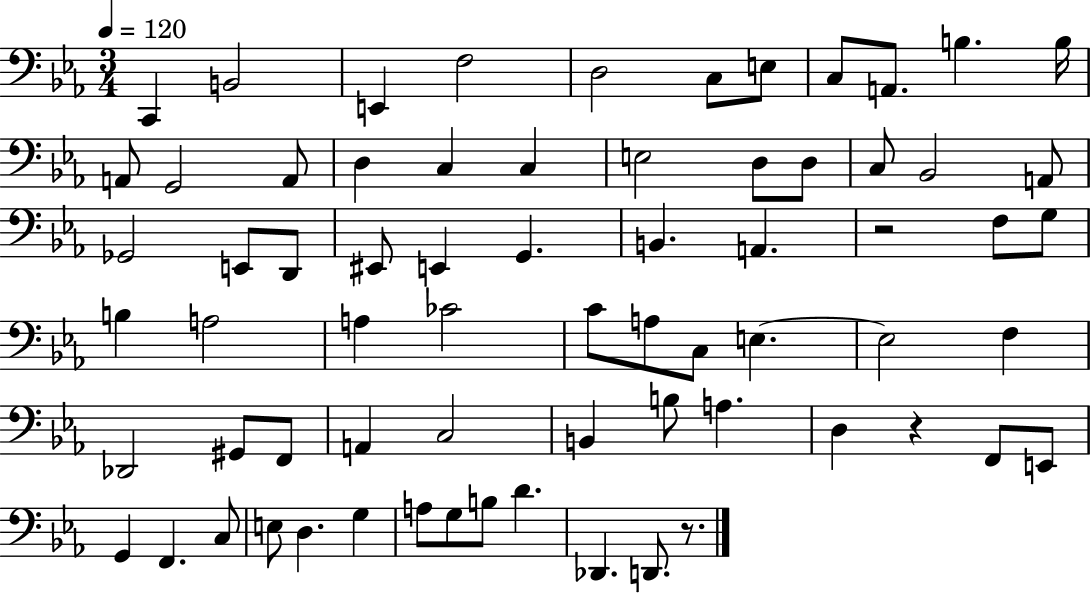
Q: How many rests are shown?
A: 3